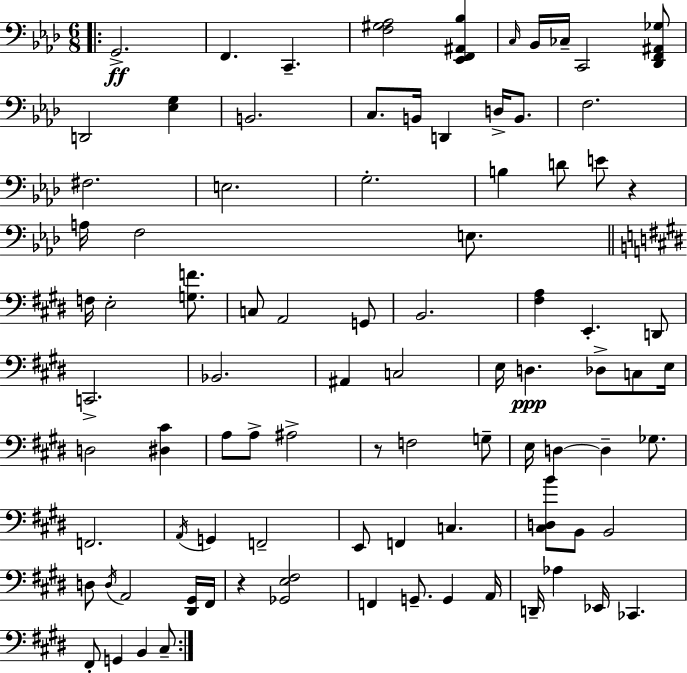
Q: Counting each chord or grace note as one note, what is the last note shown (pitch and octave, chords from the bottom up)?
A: C#3